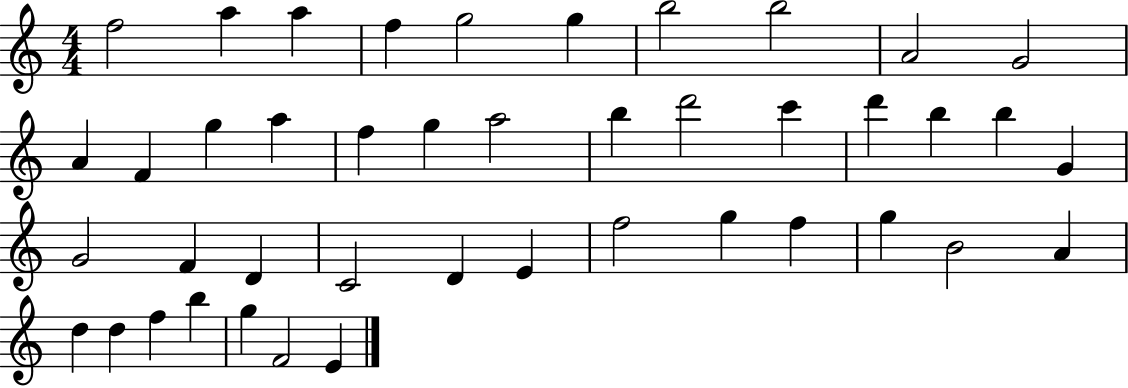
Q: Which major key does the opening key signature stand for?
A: C major